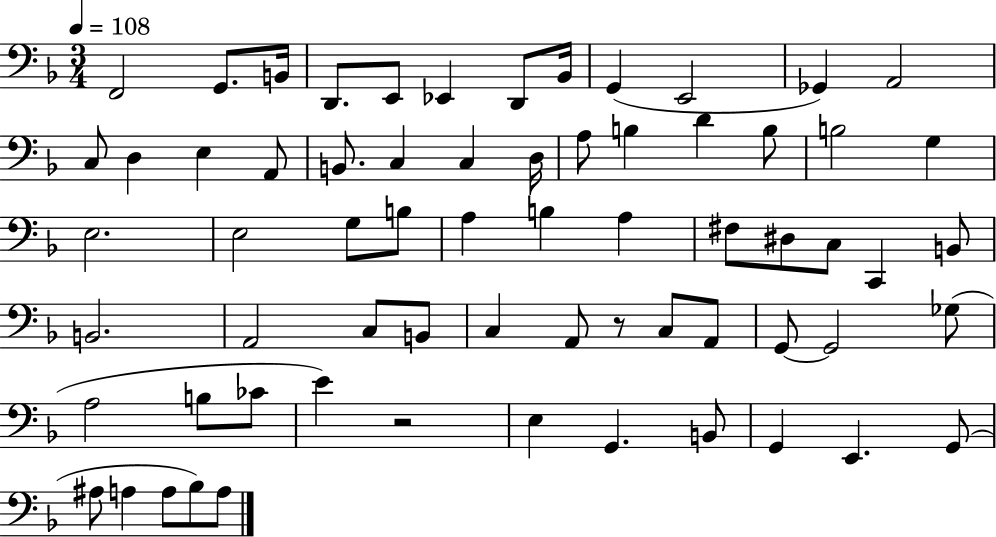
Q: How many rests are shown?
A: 2